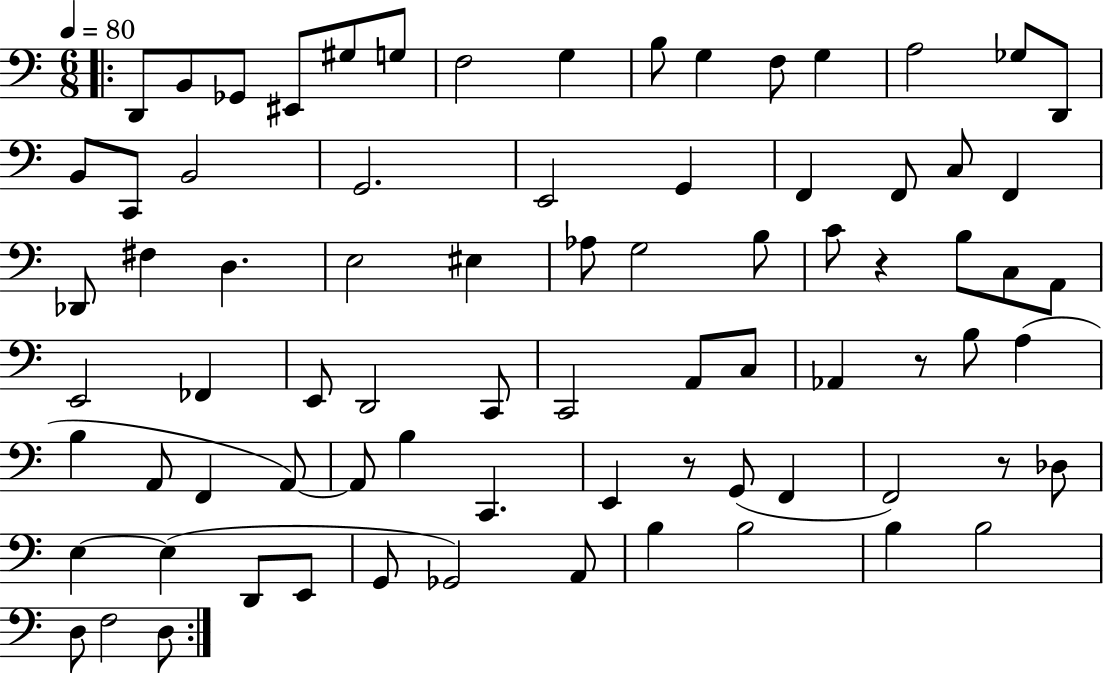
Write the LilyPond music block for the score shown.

{
  \clef bass
  \numericTimeSignature
  \time 6/8
  \key c \major
  \tempo 4 = 80
  \repeat volta 2 { \bar ".|:" d,8 b,8 ges,8 eis,8 gis8 g8 | f2 g4 | b8 g4 f8 g4 | a2 ges8 d,8 | \break b,8 c,8 b,2 | g,2. | e,2 g,4 | f,4 f,8 c8 f,4 | \break des,8 fis4 d4. | e2 eis4 | aes8 g2 b8 | c'8 r4 b8 c8 a,8 | \break e,2 fes,4 | e,8 d,2 c,8 | c,2 a,8 c8 | aes,4 r8 b8 a4( | \break b4 a,8 f,4 a,8~) | a,8 b4 c,4. | e,4 r8 g,8( f,4 | f,2) r8 des8 | \break e4~ e4( d,8 e,8 | g,8 ges,2) a,8 | b4 b2 | b4 b2 | \break d8 f2 d8 | }
}